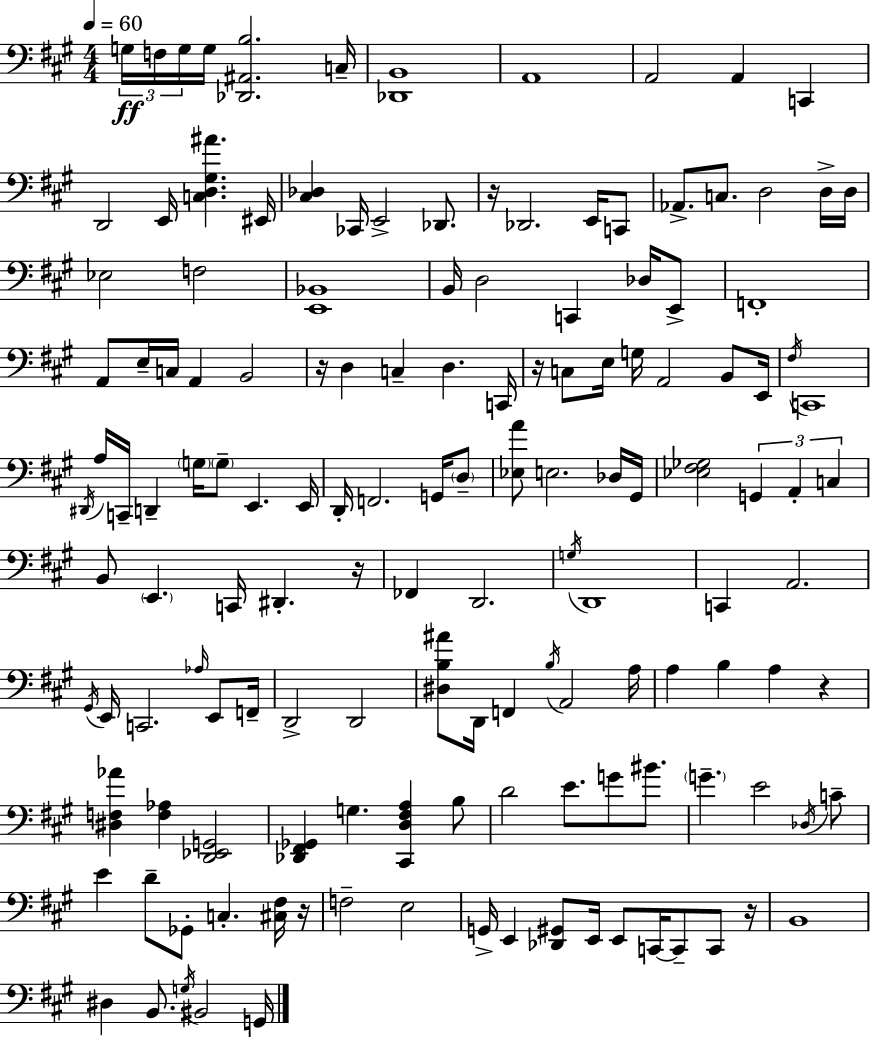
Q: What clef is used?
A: bass